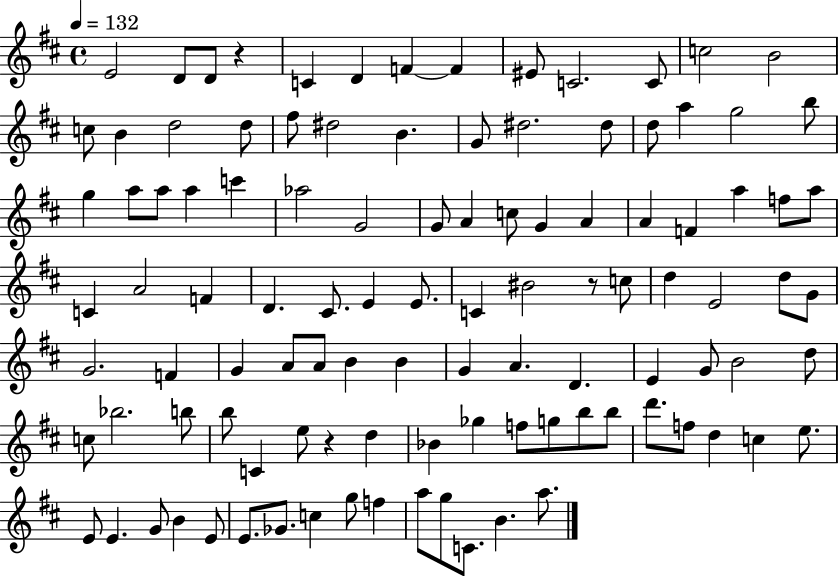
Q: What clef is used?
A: treble